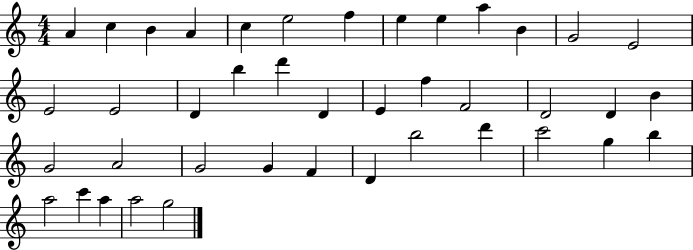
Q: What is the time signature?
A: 4/4